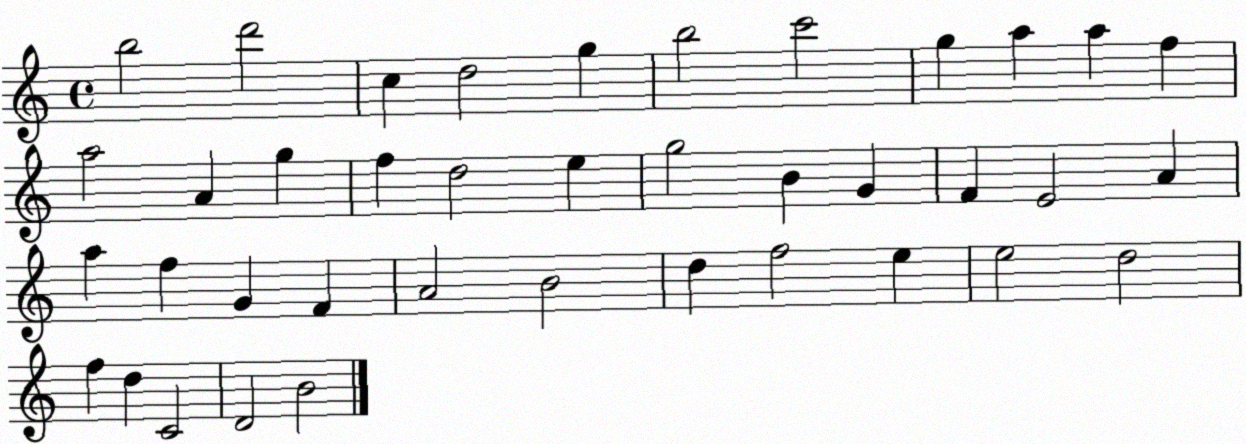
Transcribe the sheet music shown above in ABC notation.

X:1
T:
M:C
L:1/8
K:C
b4 d'4 | c2 d4 g2 | b4 c'4 | g2 a2 a2 f2 |
a4 A2 g2 | f2 d4 e2 | g4 B2 G2 | F2 E4 A2 |
a2 f2 G2 F2 | A4 B4 | d2 f4 e2 | e4 d4 |
f2 d2 C4 | D4 B4 |]